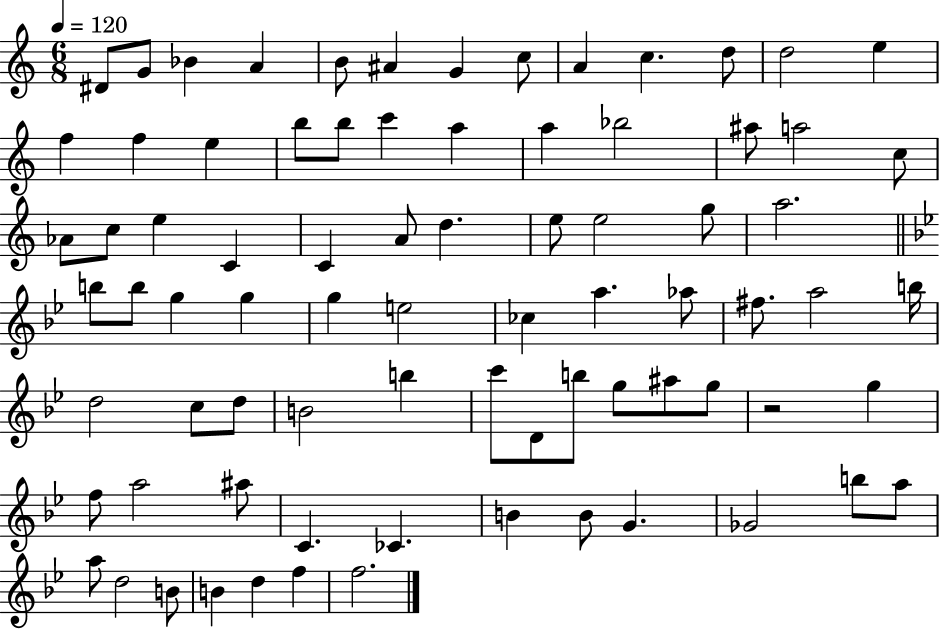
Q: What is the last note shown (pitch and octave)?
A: F5